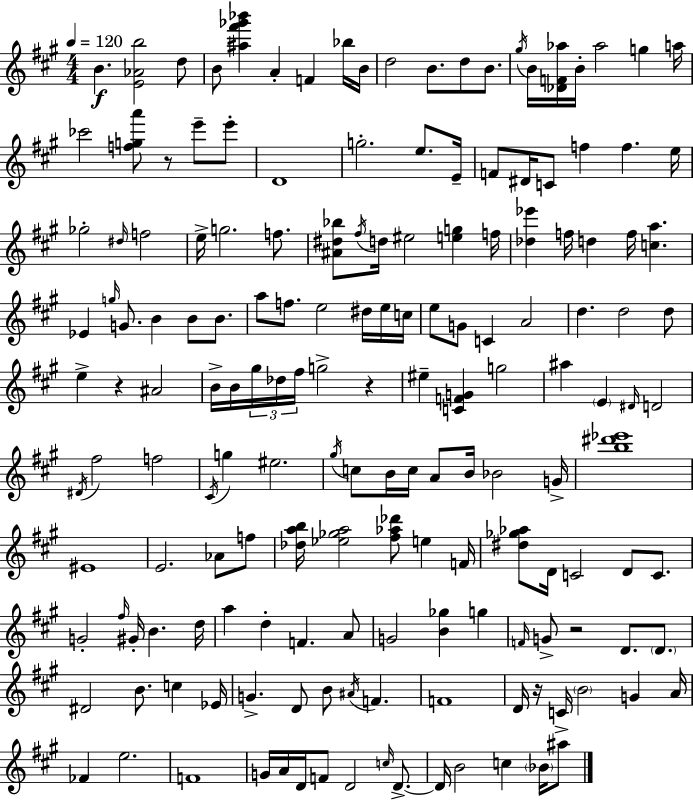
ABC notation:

X:1
T:
M:4/4
L:1/8
Q:1/4=120
K:A
!f!B3 [E_Ab]4 d | B [^af'_g'_b']2 .=A2 =F2 _b/2 =B/2 | d4 B3/2 d B3/2 | {/g/2} B/2 [_D=F_a]/2 .B/2 _a4 =g2 =a/2 |
_c'4 [=f=ga'] z !tenuto!e' .e' | D8 | .=g6 e3/2 !tenuto!E/2 | =F ^D/2 =C =f2 =f3 e/2 |
._g4 {^d/2} =f4 | !accent!e/2 =g6 =f3/2 | [^A^d_b] {/f/2} =d/2 ^e4 [=e=g]2 =f/2 | [_d_e']2 =f/2 =d2 =f/2 [=ca]3 |
_E2 {=g/2} =G3/2 B2 B B3/2 | a =f3/2 e4 ^d/2 e/2 =c/2 | e =G =C2 A4 | d3 d4 d |
!accent!e2 z2 ^A4 | !accent!B/2 B/2 (3g/2 _d/2 f/2 !accent!=g4 z2 | !tenuto!^e2 [=C=F=G]2 =g4 | ^a2 E2 {^D/2} =D4 |
{/^D/2} f4 =f4 | {/C/2} =g2 ^e6 | {/g/2} =c B/2 =c/2 A B/2 _B4 !accent!=G/2 | [b^d'_e']8 |
^E8 | E6 _A =f | [_dab]/2 [_e_ga]4 [f_a_d'] =e2 =F/2 | [^d_g_a] =D/2 =C4 =D =C3/2 |
.=G4 {f/2} .^G/2 B3 d/2 | a2 .d2 =F3 A | =G4 [B_g]2 =g2 | {=F/2} !accent!=G z4 D3/2 D3/2 |
^D4 B3/2 =c2 _E/2 | !accent!=G3 D B {/^A/2} =F3 | =F8 | D/2 z/2 !accent!=C/2 B4 =G2 A/2 |
_F2 e6 | =F8 | =G/2 A/2 D/2 =F D4 {=c/2} !accent!D3/2- | D/2 B4 =c2 _B/2 ^a |]